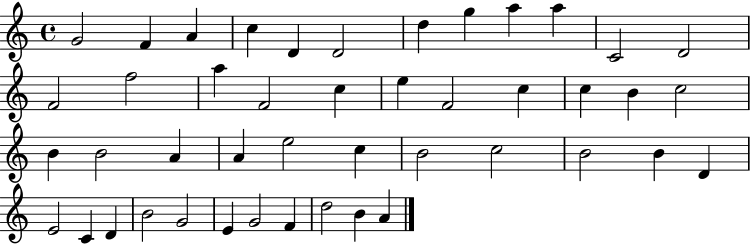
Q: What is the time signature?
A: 4/4